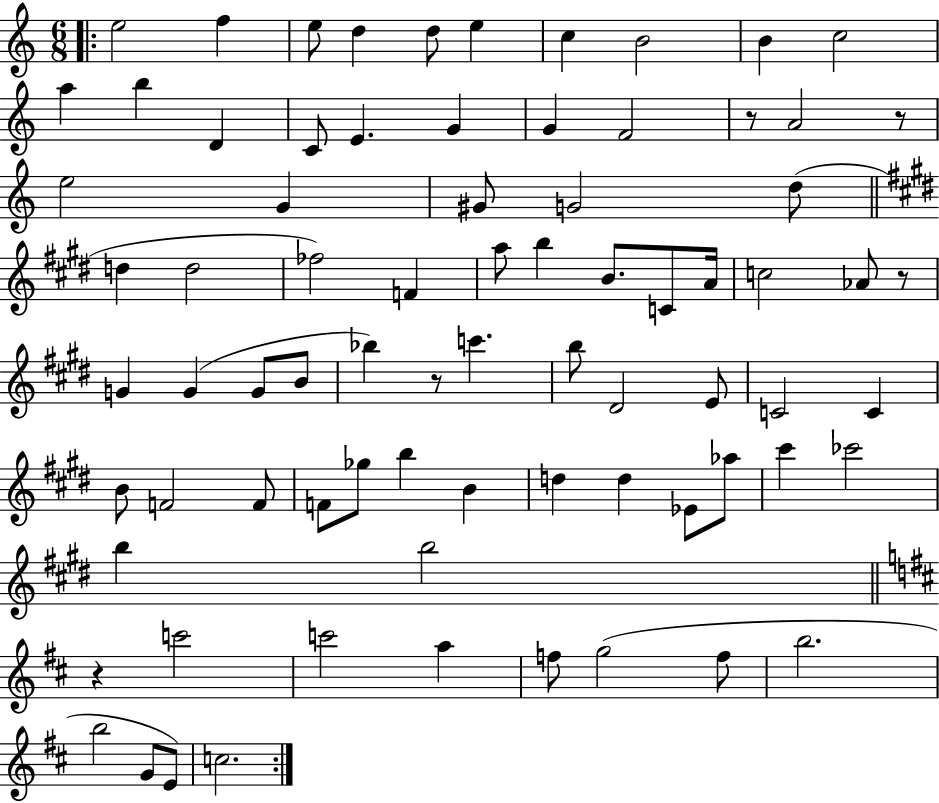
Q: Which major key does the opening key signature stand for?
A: C major